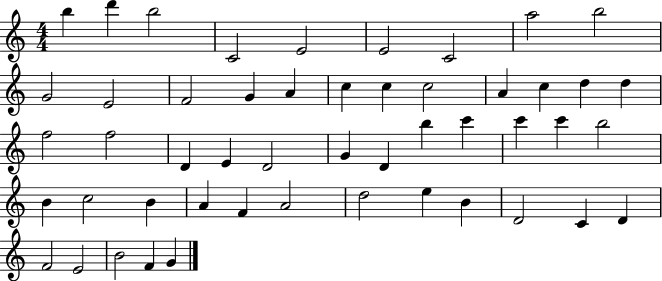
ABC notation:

X:1
T:
M:4/4
L:1/8
K:C
b2 d'2 b4 | C4 E4 | E4 C4 | a4 b4 |
G4 E4 | F4 G2 A2 | c2 c2 c4 | A2 c2 d2 d2 |
f4 f4 | D2 E2 D4 | G2 D2 b2 c'2 | c'2 c'2 b4 |
B2 c4 B2 | A2 F2 A4 | d4 e2 B2 | D4 C2 D2 |
F4 E4 | B4 F2 G2 |]